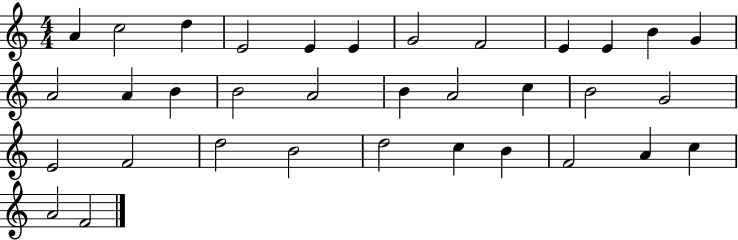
X:1
T:
M:4/4
L:1/8
K:C
A2 c4 d2 | E4 E2 E2 | G4 F4 | E2 E2 B2 G2 |
A4 A2 B2 | B4 A4 | B2 A4 c2 | B4 G4 |
E4 F4 | d4 B4 | d4 c2 B2 | F4 A2 c2 |
A4 F4 |]